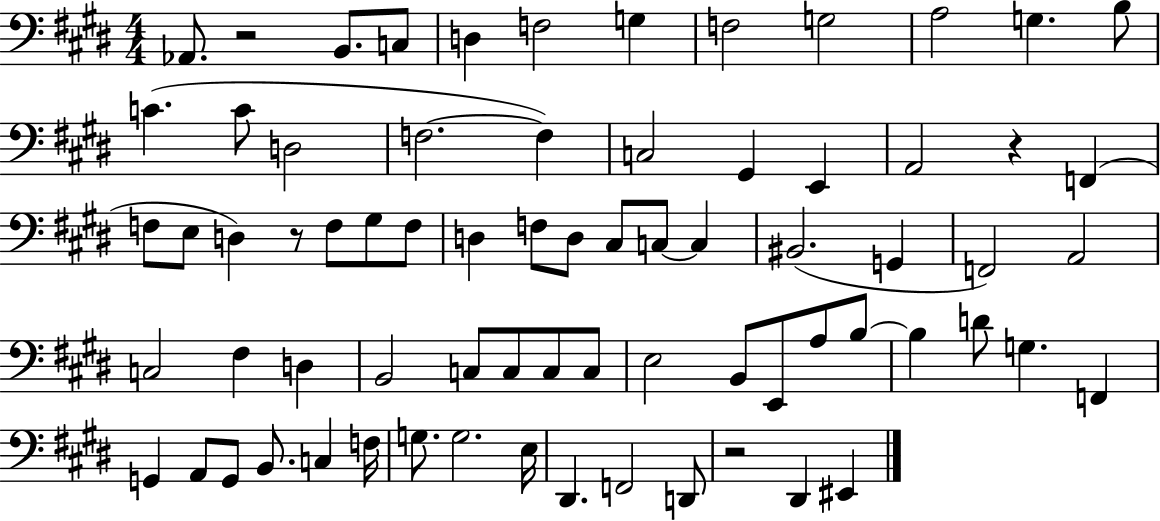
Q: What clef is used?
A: bass